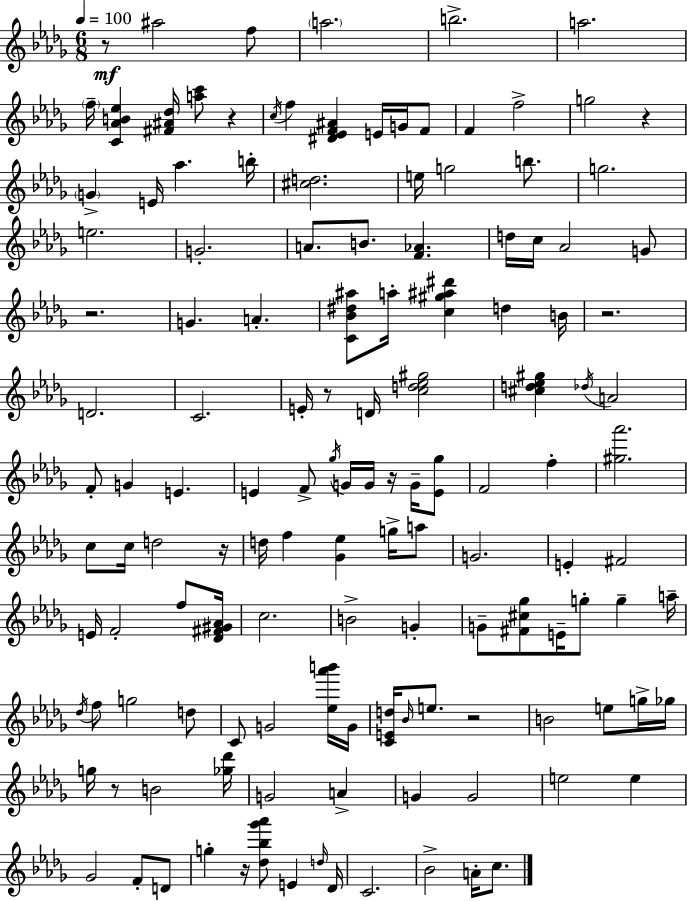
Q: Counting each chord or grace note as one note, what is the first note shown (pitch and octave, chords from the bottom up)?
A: A#5